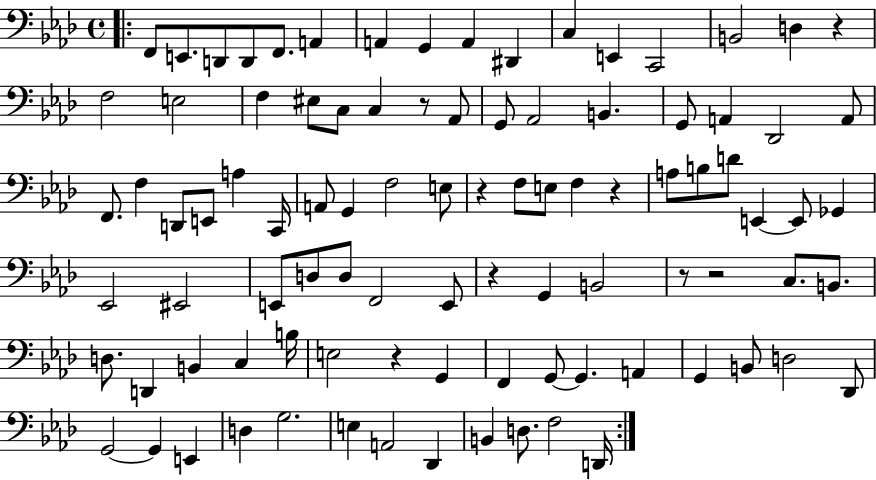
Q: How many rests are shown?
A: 8